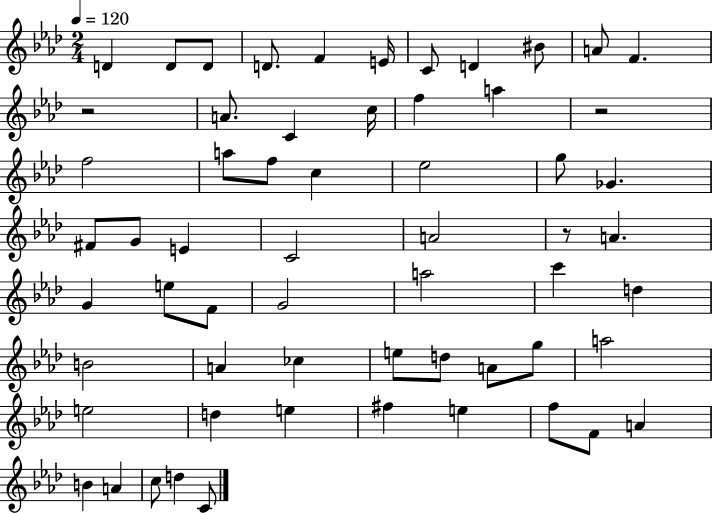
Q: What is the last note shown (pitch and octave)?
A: C4